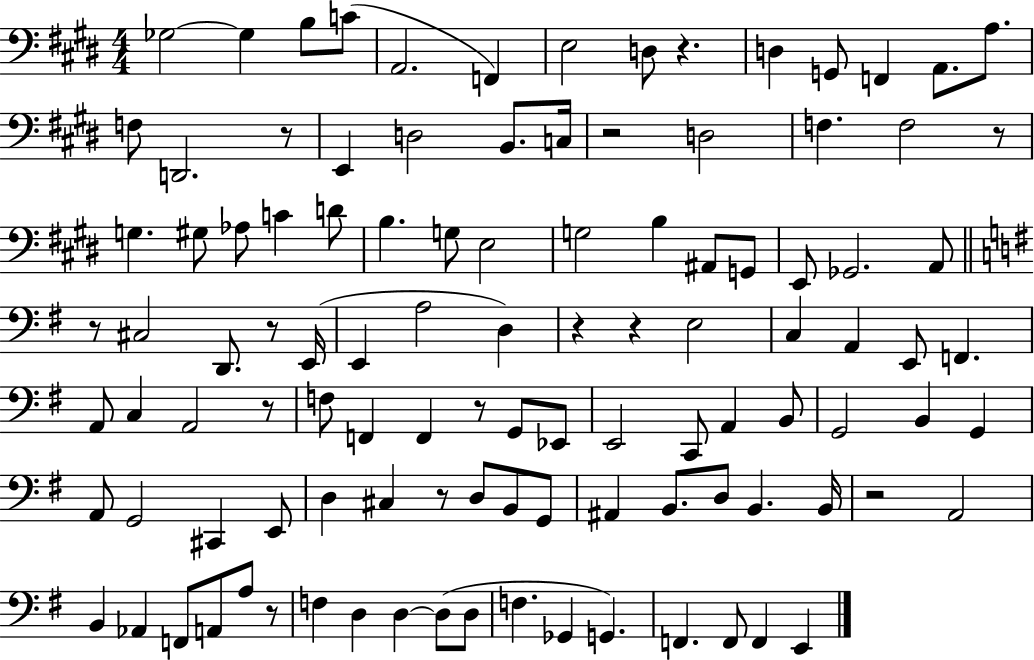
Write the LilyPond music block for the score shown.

{
  \clef bass
  \numericTimeSignature
  \time 4/4
  \key e \major
  ges2~ ges4 b8 c'8( | a,2. f,4) | e2 d8 r4. | d4 g,8 f,4 a,8. a8. | \break f8 d,2. r8 | e,4 d2 b,8. c16 | r2 d2 | f4. f2 r8 | \break g4. gis8 aes8 c'4 d'8 | b4. g8 e2 | g2 b4 ais,8 g,8 | e,8 ges,2. a,8 | \break \bar "||" \break \key g \major r8 cis2 d,8. r8 e,16( | e,4 a2 d4) | r4 r4 e2 | c4 a,4 e,8 f,4. | \break a,8 c4 a,2 r8 | f8 f,4 f,4 r8 g,8 ees,8 | e,2 c,8 a,4 b,8 | g,2 b,4 g,4 | \break a,8 g,2 cis,4 e,8 | d4 cis4 r8 d8 b,8 g,8 | ais,4 b,8. d8 b,4. b,16 | r2 a,2 | \break b,4 aes,4 f,8 a,8 a8 r8 | f4 d4 d4~ d8( d8 | f4. ges,4 g,4.) | f,4. f,8 f,4 e,4 | \break \bar "|."
}